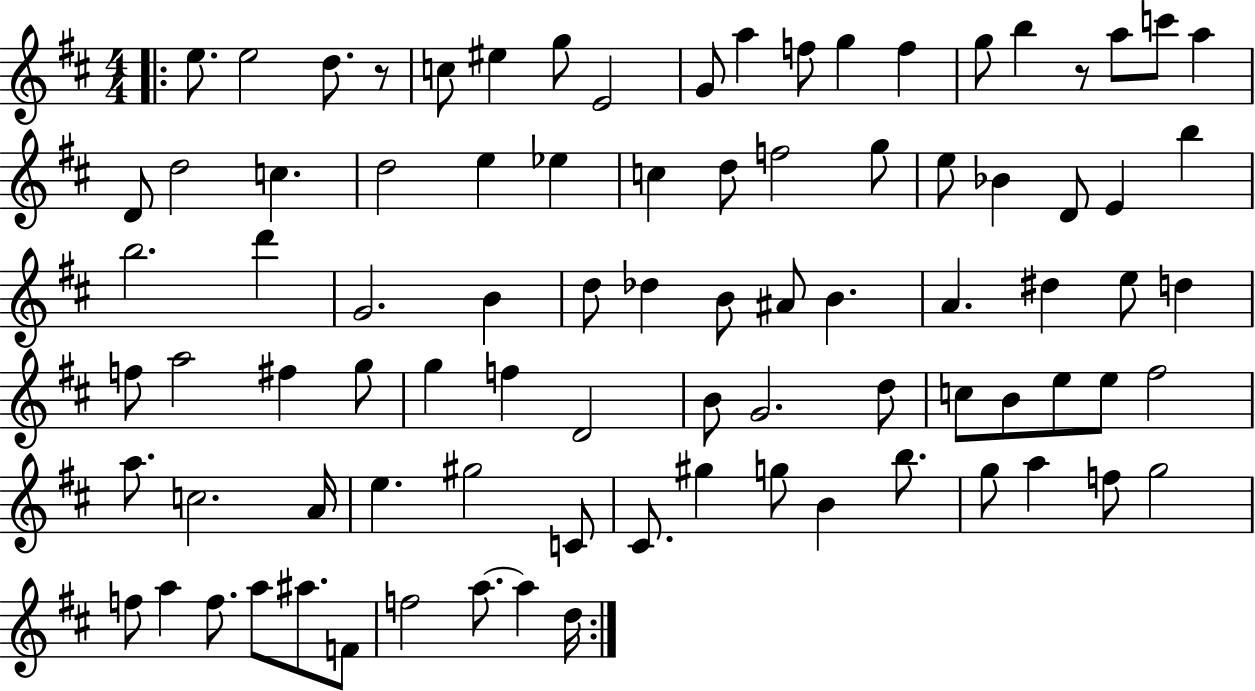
E5/e. E5/h D5/e. R/e C5/e E#5/q G5/e E4/h G4/e A5/q F5/e G5/q F5/q G5/e B5/q R/e A5/e C6/e A5/q D4/e D5/h C5/q. D5/h E5/q Eb5/q C5/q D5/e F5/h G5/e E5/e Bb4/q D4/e E4/q B5/q B5/h. D6/q G4/h. B4/q D5/e Db5/q B4/e A#4/e B4/q. A4/q. D#5/q E5/e D5/q F5/e A5/h F#5/q G5/e G5/q F5/q D4/h B4/e G4/h. D5/e C5/e B4/e E5/e E5/e F#5/h A5/e. C5/h. A4/s E5/q. G#5/h C4/e C#4/e. G#5/q G5/e B4/q B5/e. G5/e A5/q F5/e G5/h F5/e A5/q F5/e. A5/e A#5/e. F4/e F5/h A5/e. A5/q D5/s